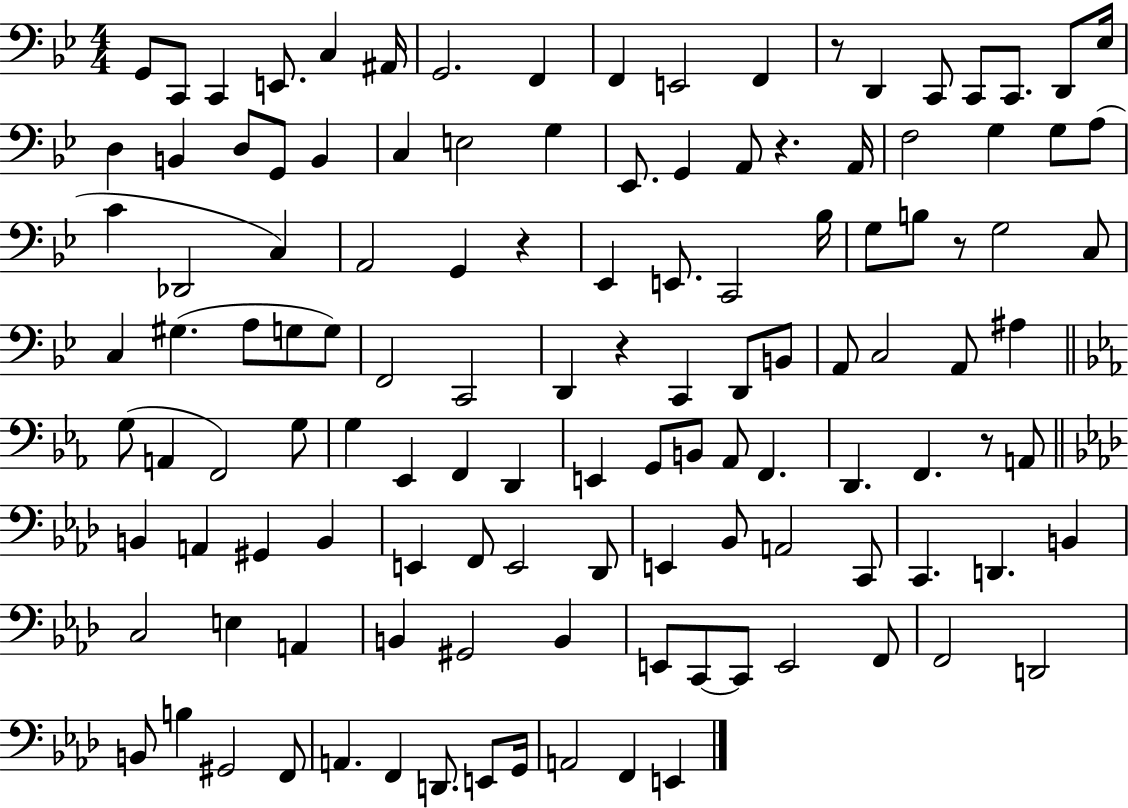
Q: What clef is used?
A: bass